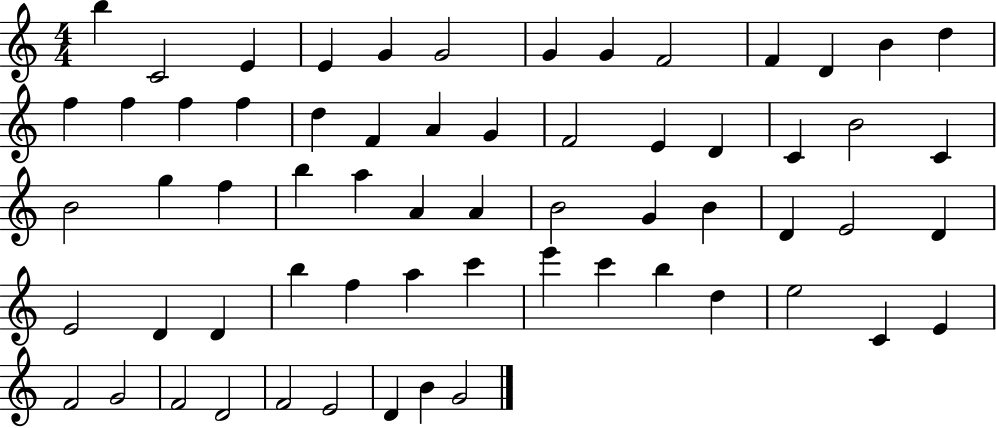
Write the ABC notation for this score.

X:1
T:
M:4/4
L:1/8
K:C
b2 C4 E2 | E2 G2 G4 | G2 G2 F4 | F2 D2 B2 d2 |
f2 f2 f2 f2 | d2 F2 A2 G2 | F4 E2 D2 | C2 B4 C2 |
B4 g2 f2 | b2 a2 A2 A2 | B4 G2 B2 | D2 E4 D2 |
E4 D2 D2 | b2 f2 a2 c'2 | e'2 c'2 b2 d2 | e4 C2 E2 |
F4 G4 | F4 D4 | F4 E4 | D2 B2 G4 |]